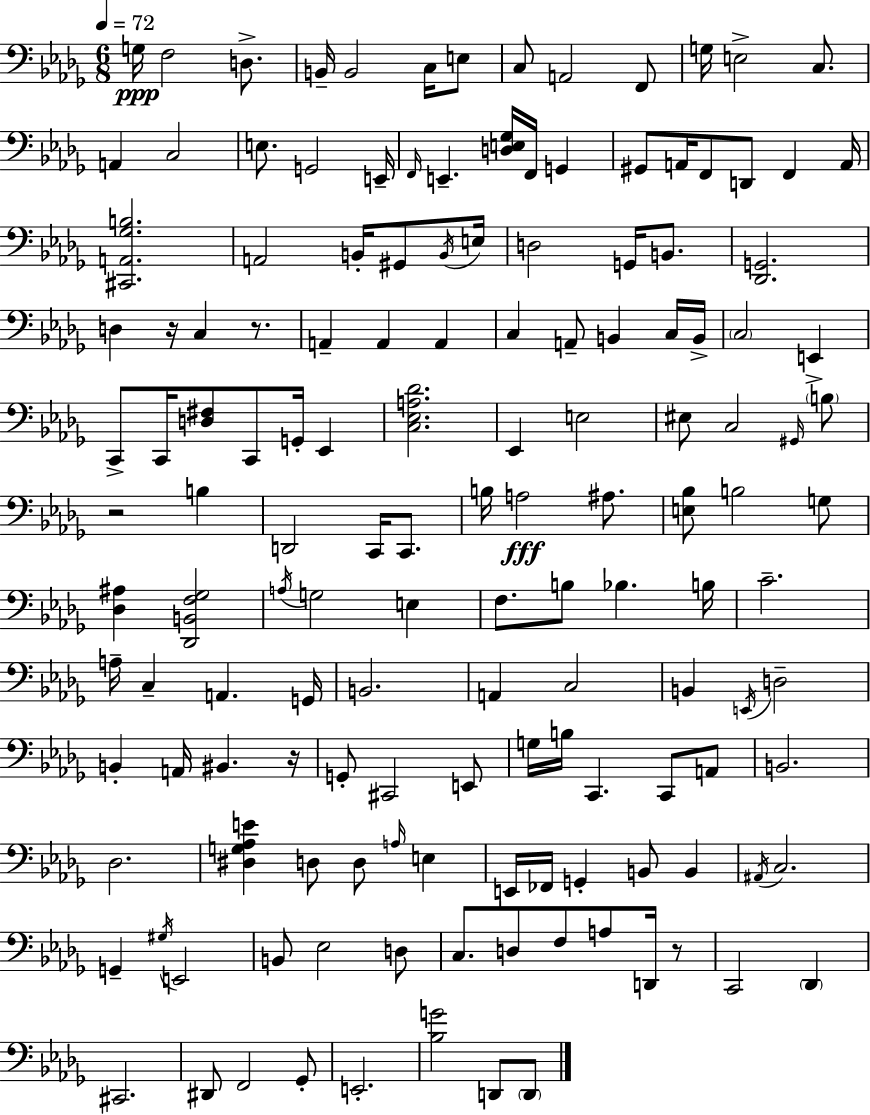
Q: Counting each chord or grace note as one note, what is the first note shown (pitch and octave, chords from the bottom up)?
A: G3